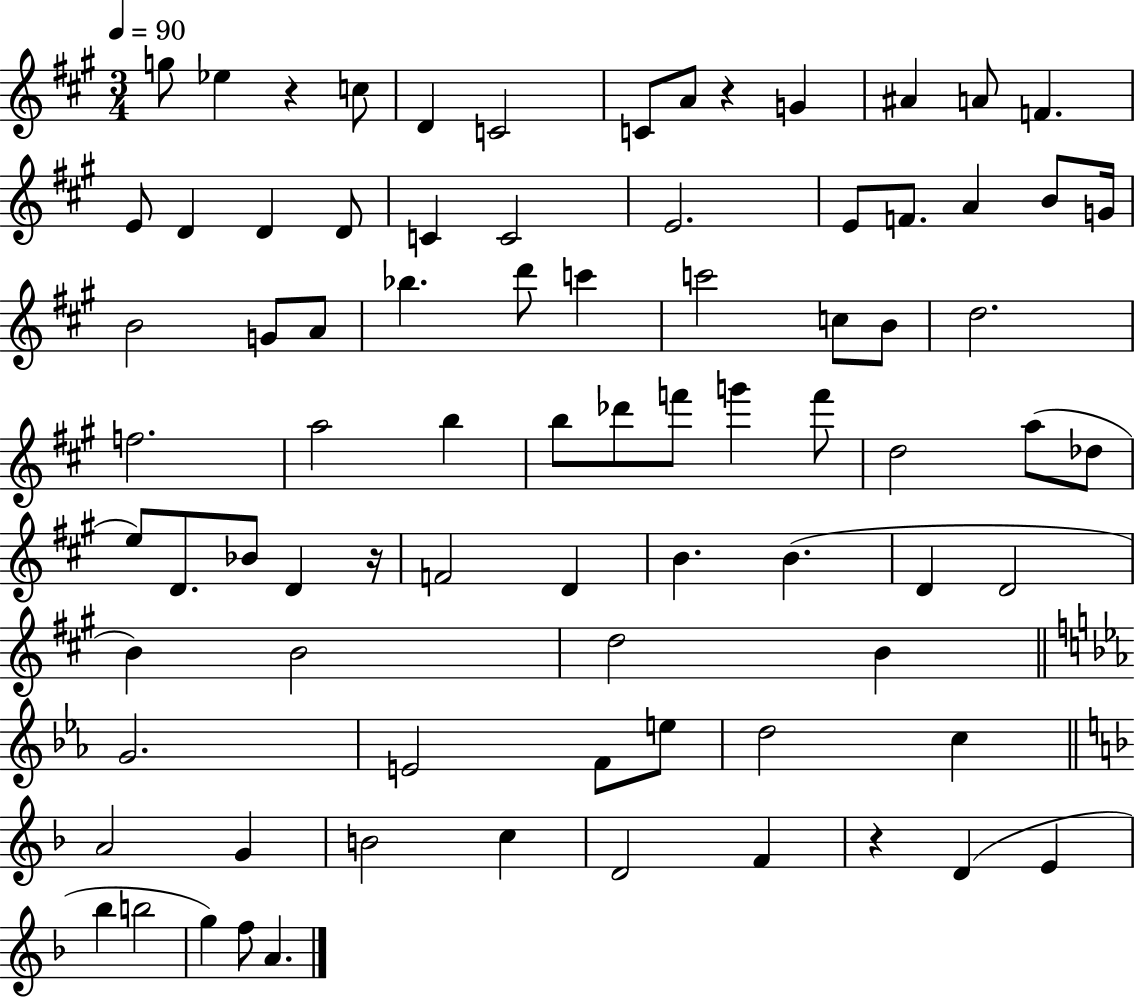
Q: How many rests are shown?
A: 4